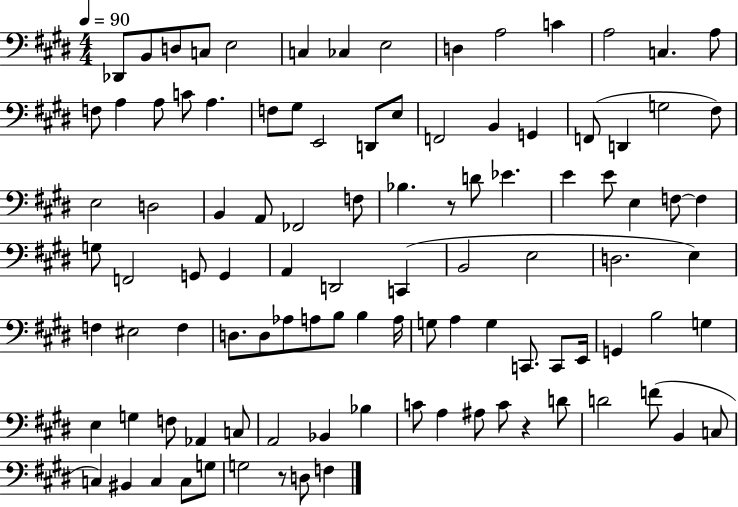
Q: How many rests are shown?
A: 3